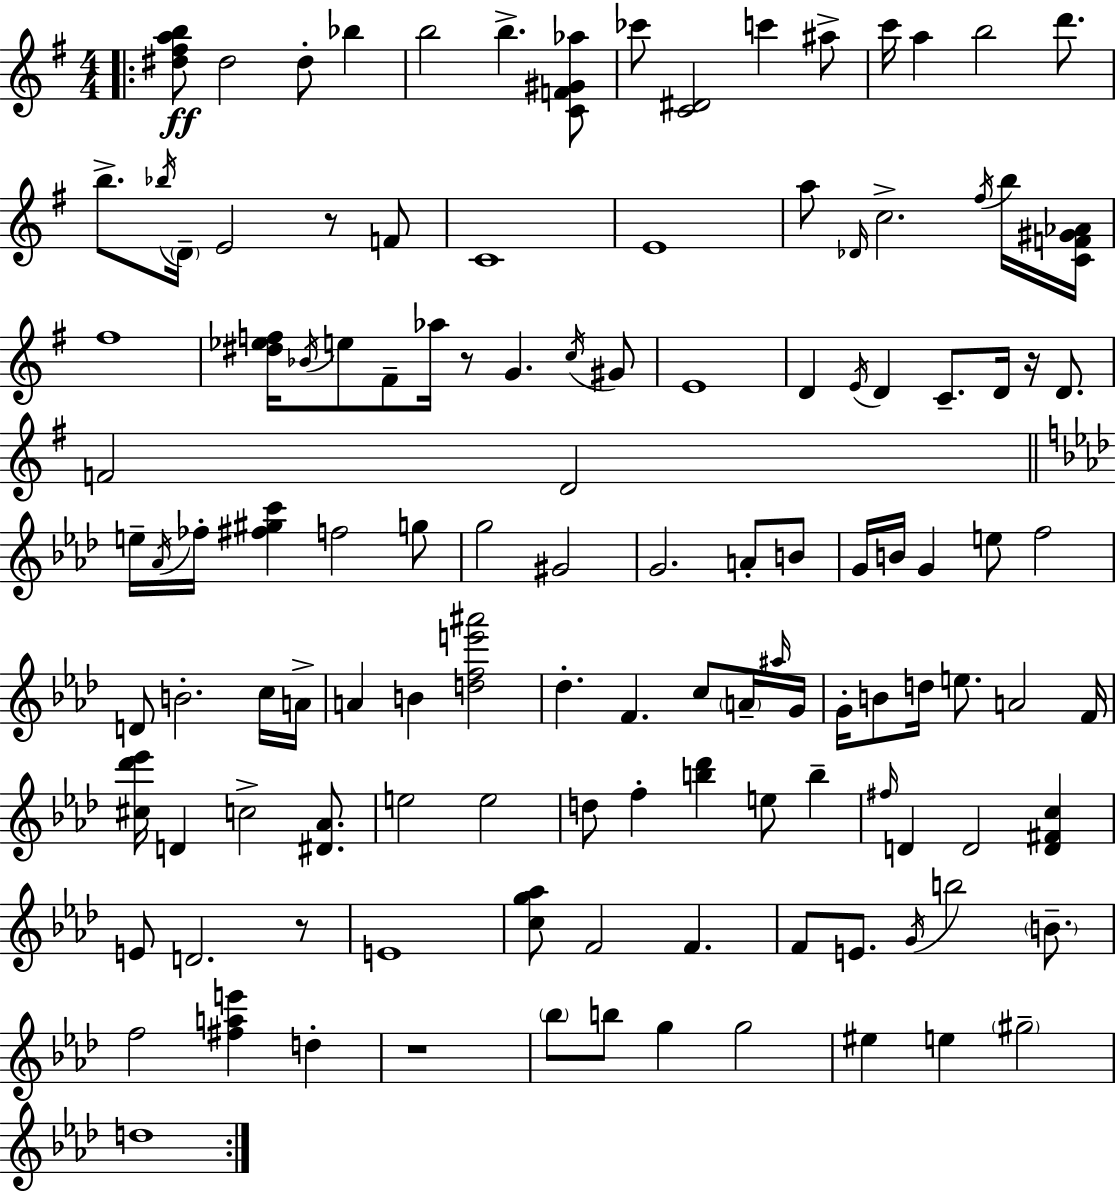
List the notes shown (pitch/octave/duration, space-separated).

[D#5,F#5,A5,B5]/e D#5/h D#5/e Bb5/q B5/h B5/q. [C4,F4,G#4,Ab5]/e Cb6/e [C4,D#4]/h C6/q A#5/e C6/s A5/q B5/h D6/e. B5/e. {Bb5/s} D4/s E4/h R/e F4/e C4/w E4/w A5/e {Db4/s} C5/h. {F#5/s} B5/s [C4,F4,G#4,Ab4]/s F#5/w [D#5,Eb5,F5]/s {Bb4/s} E5/e F#4/e Ab5/s R/e G4/q. {C5/s} G#4/e E4/w D4/q {E4/s} D4/q C4/e. D4/s R/s D4/e. F4/h D4/h E5/s {Ab4/s} Fb5/s [F#5,G#5,C6]/q F5/h G5/e G5/h G#4/h G4/h. A4/e B4/e G4/s B4/s G4/q E5/e F5/h D4/e B4/h. C5/s A4/s A4/q B4/q [D5,F5,E6,A#6]/h Db5/q. F4/q. C5/e A4/s {A#5/s} G4/s G4/s B4/e D5/s E5/e. A4/h F4/s [C#5,Db6,Eb6]/s D4/q C5/h [D#4,Ab4]/e. E5/h E5/h D5/e F5/q [B5,Db6]/q E5/e B5/q {F#5/s} D4/q D4/h [D4,F#4,C5]/q E4/e D4/h. R/e E4/w [C5,G5,Ab5]/e F4/h F4/q. F4/e E4/e. {G4/s} B5/h B4/e. F5/h [F#5,A5,E6]/q D5/q R/w Bb5/e B5/e G5/q G5/h E#5/q E5/q G#5/h D5/w